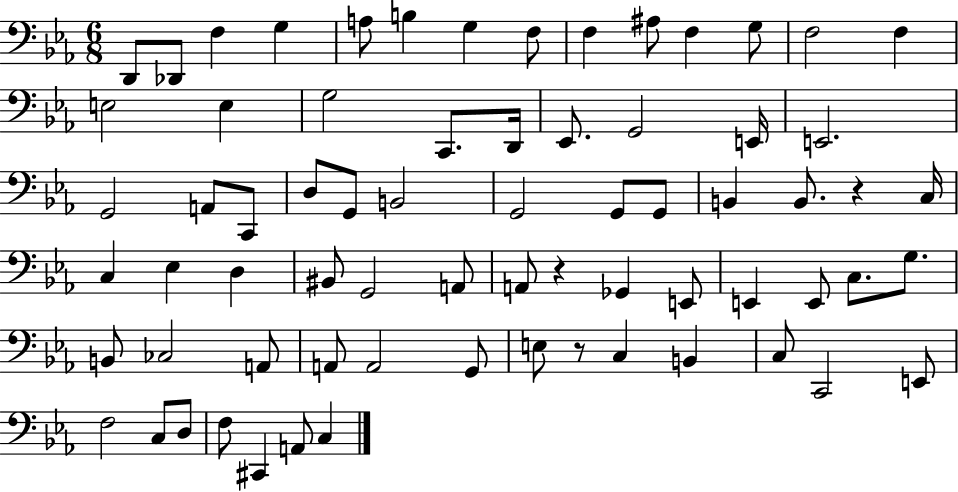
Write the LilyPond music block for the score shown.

{
  \clef bass
  \numericTimeSignature
  \time 6/8
  \key ees \major
  d,8 des,8 f4 g4 | a8 b4 g4 f8 | f4 ais8 f4 g8 | f2 f4 | \break e2 e4 | g2 c,8. d,16 | ees,8. g,2 e,16 | e,2. | \break g,2 a,8 c,8 | d8 g,8 b,2 | g,2 g,8 g,8 | b,4 b,8. r4 c16 | \break c4 ees4 d4 | bis,8 g,2 a,8 | a,8 r4 ges,4 e,8 | e,4 e,8 c8. g8. | \break b,8 ces2 a,8 | a,8 a,2 g,8 | e8 r8 c4 b,4 | c8 c,2 e,8 | \break f2 c8 d8 | f8 cis,4 a,8 c4 | \bar "|."
}